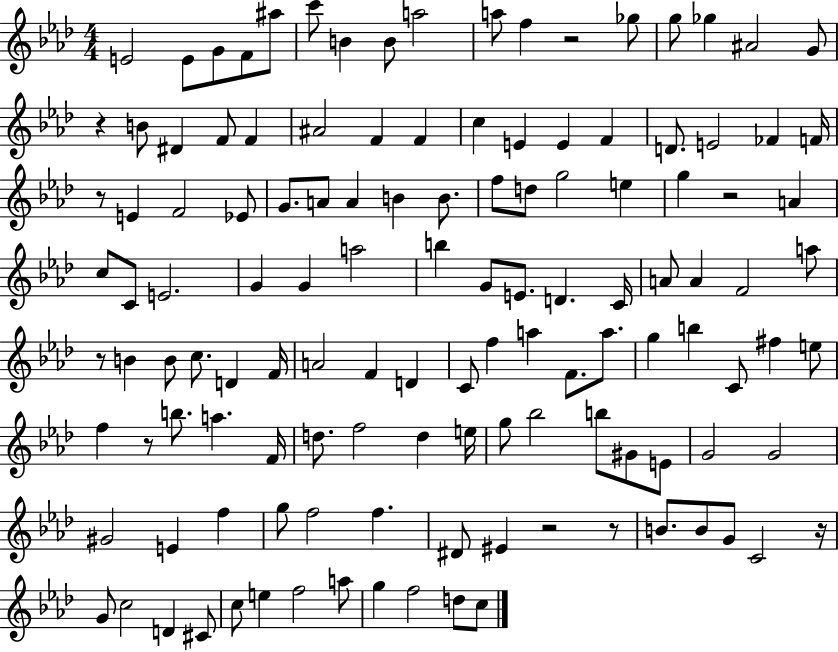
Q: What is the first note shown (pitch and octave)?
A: E4